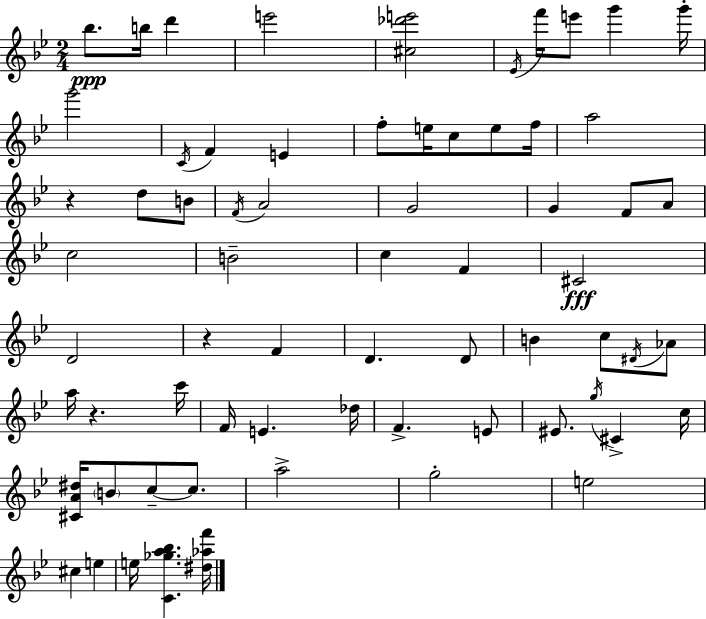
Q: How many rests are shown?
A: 3